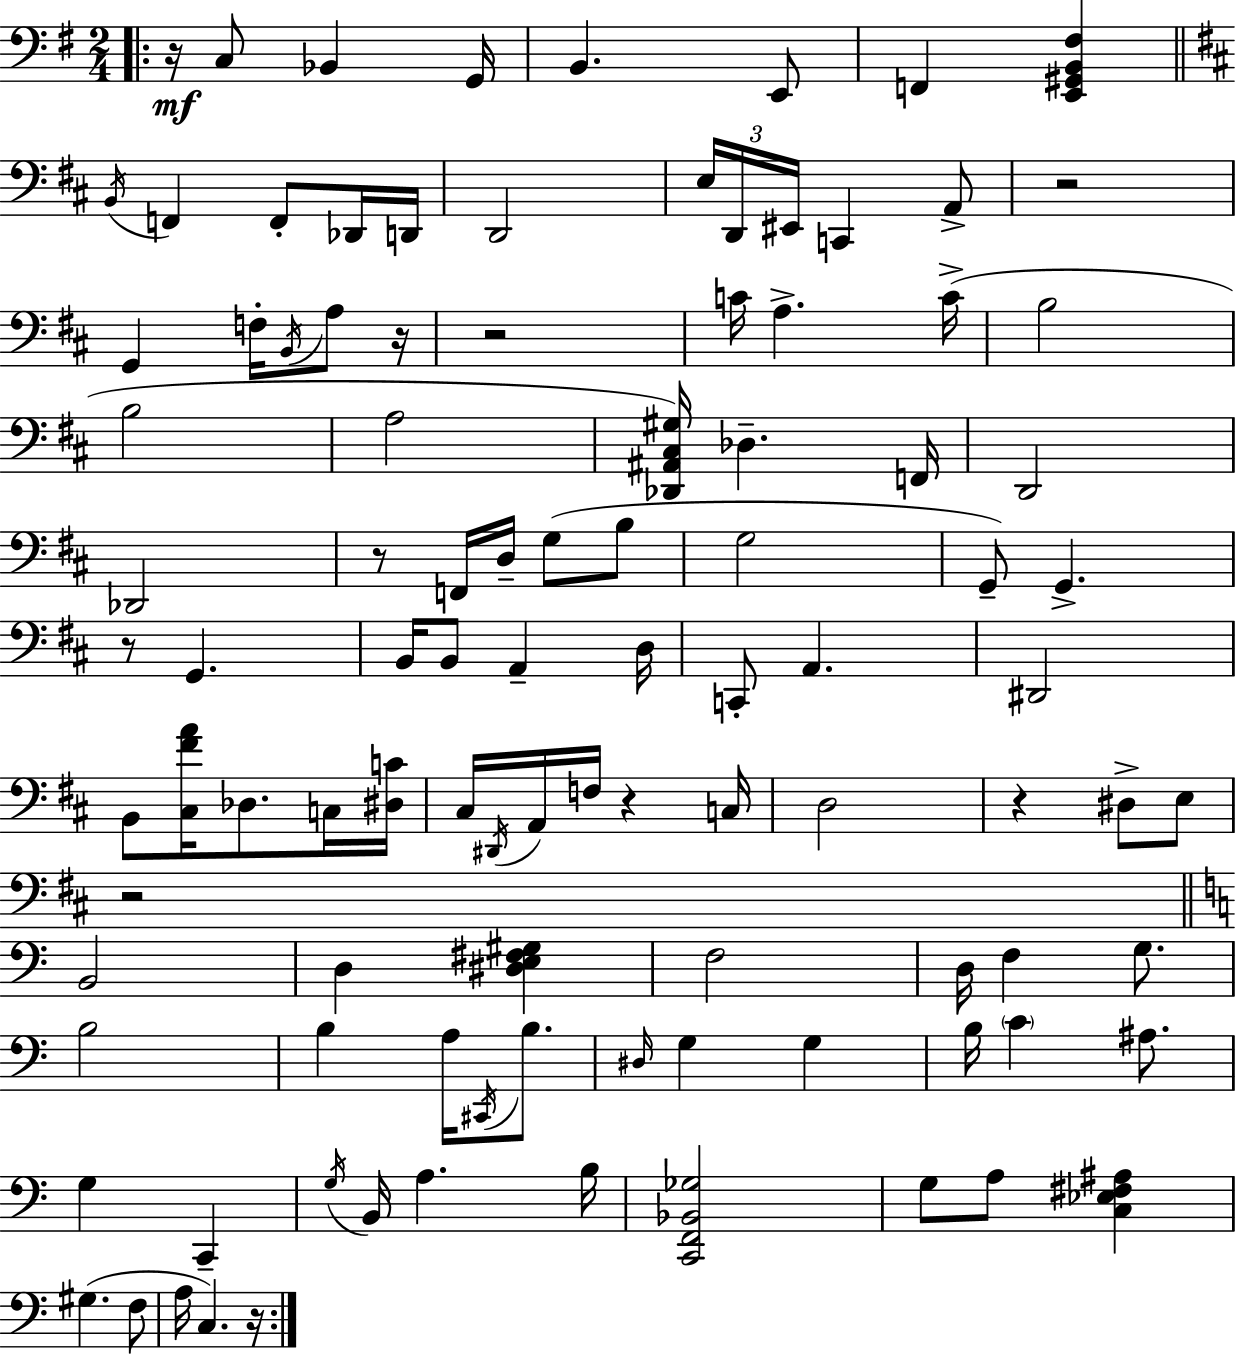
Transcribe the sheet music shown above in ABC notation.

X:1
T:
M:2/4
L:1/8
K:G clef=bass
|: !mf!z/2 C, _B,,2 G,,/2 | B,,3 E,, | =F,,2 [E,,^G,,B,,^F,]2 ||
K:D clef=bass
{/B,,/2} =F,,2 .=F,, _D,,/2 =D,,/2 | D,,4 | (3E,/2 D,,/2 ^E,,/2 =C,,2 !accent!A,, | z4 |
G,,2 .=F,/2 {/B,,/2} A, z/2 | z4 | =C/2 !accent!A,3 (!accent!=C/2 | B,4 |
B,4 | A,4 | [_D,,^A,,C,^G,]/2) !tenuto!_D,3 =F,,/2 | D,,4 |
_D,,4 | z =F,,/2 !tenuto!D,/2 (G, B, | G,4 | !tenuto!G,,) !accent!G,,3 |
z G,,3 | B,,/2 B,, !tenuto!A,,2 D,/2 | .=C,, A,,3 | ^D,,4 |
B,, [C,FA]/2 _D,3/2 =C,/2 [^D,=C]/2 | C,/2 {/^D,,/2} A,,/2 =F,/2 z2 =C,/2 | D,4 | z2 !accent!^D, E, |
z4 ||
K:C clef=bass
B,,4 | D,2 [^D,E,^F,^G,]2 | F,4 | D,/2 F,2 G,3/2 |
B,4 | B,2 A,/2 {/^C,,/2} B,3/2 | {^D,/2} G,2 G,2 | B,/2 C2 ^A,3/2 |
G,2 !tenuto!C,,2 | {/G,/2} B,,/2 A,3 B,/2 | [C,,F,,_B,,_G,]4 | G, A, [C,_E,^F,^A,]2 |
(^G,3 F, | A,/2 C,3) z/2 :|